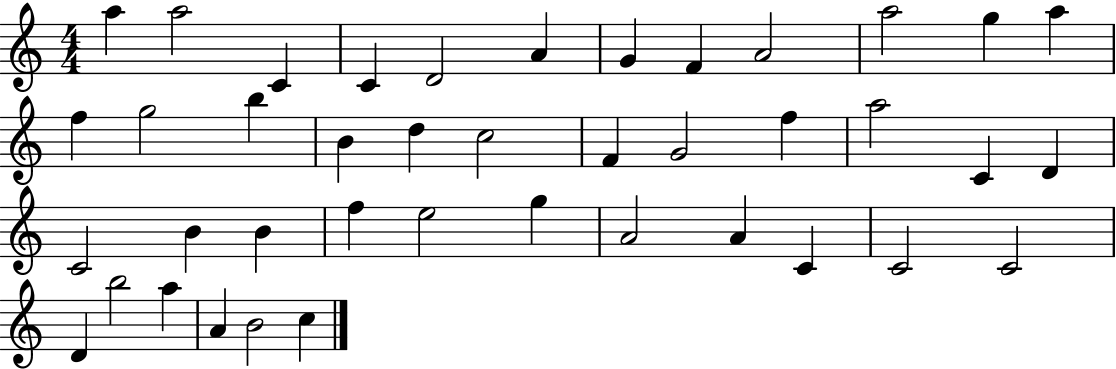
A5/q A5/h C4/q C4/q D4/h A4/q G4/q F4/q A4/h A5/h G5/q A5/q F5/q G5/h B5/q B4/q D5/q C5/h F4/q G4/h F5/q A5/h C4/q D4/q C4/h B4/q B4/q F5/q E5/h G5/q A4/h A4/q C4/q C4/h C4/h D4/q B5/h A5/q A4/q B4/h C5/q